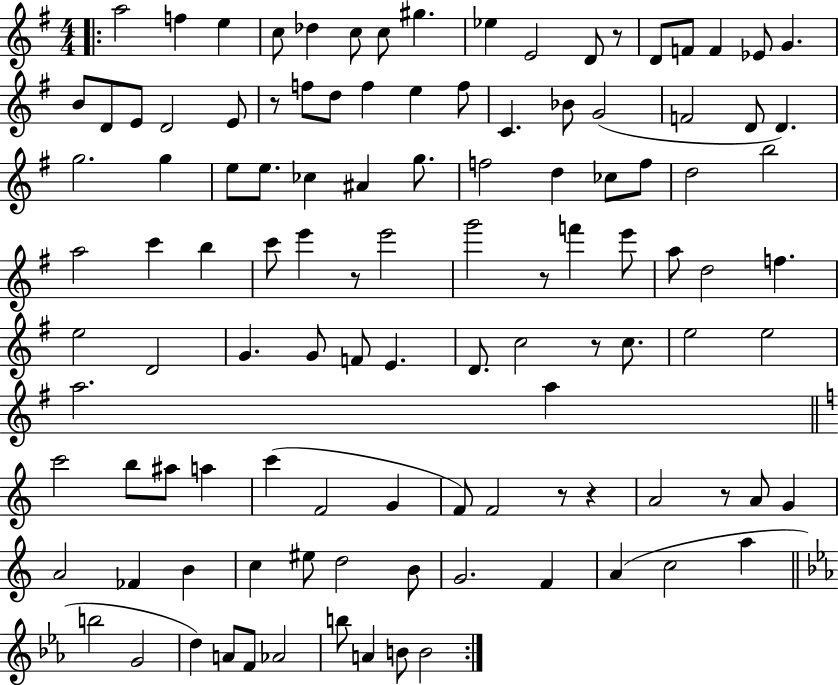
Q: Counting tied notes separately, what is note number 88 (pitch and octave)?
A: D5